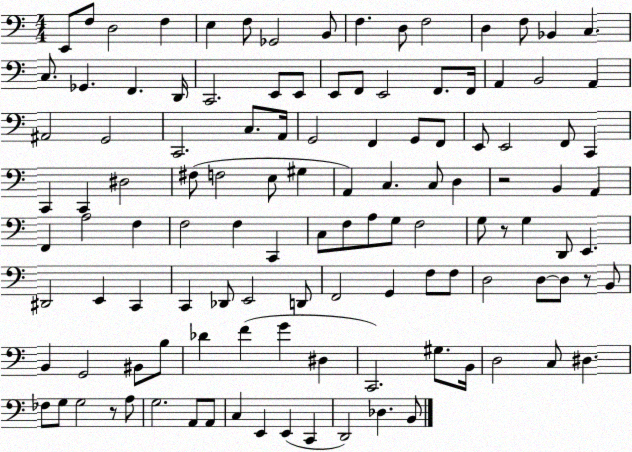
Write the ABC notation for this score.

X:1
T:
M:4/4
L:1/8
K:C clef=bass
E,, F, D,4 F,2 | E,2 F, _G,,4 B,, | F,3 D, F,4 | D,2 F, _B,,2 C,3 |
C,3/2 _G,,3 F,,3 D,,/2 | C,,6 E,, E,, | E,, F,, E,,4 F,,3/2 F,,/2 | A,,2 B,,4 A,,2 |
^A,,4 G,,4 | C,,6 C,3/2 A,,/2 | G,,4 F,,2 G,, F,, | E,, E,,4 F,, C,,2 |
C,,2 C,,2 ^D,4 | (^F, =F,4 E, ^G,2 | A,,2) C,3 C, D,2 | z4 B,,2 A,,2 |
F,,2 A,4 F,2 | F,4 F,2 C,,2 | C, F, A, G, F,4 | G, z G,2 D,, E,,3 |
^D,,4 E,,2 C,,2 | C,,2 _D,, E,,4 =D,, | F,,4 G,,2 F, F, | D,4 D,- D, z B,, |
B,,2 G,,4 ^B,, =B, | _D2 (F2 G2 ^D,2 | C,,6) ^G,3/2 B,,/2 | D,4 C, ^D,3 |
_F, G, G,4 z A, | G,6 A,, A,, | C,2 E,,2 (E,,2 C,,2 | D,,4) _D,3 B,, |]